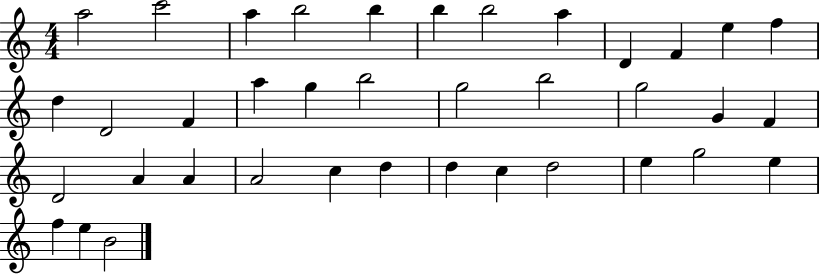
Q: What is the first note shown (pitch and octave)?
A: A5